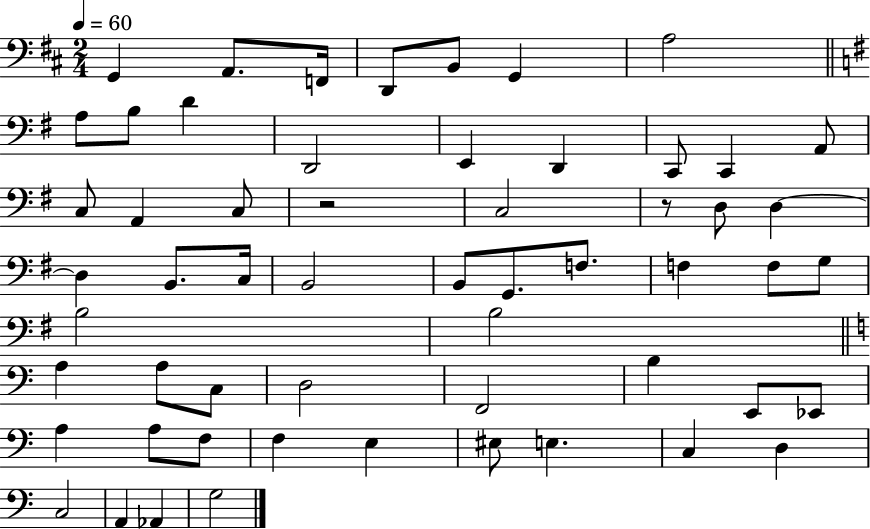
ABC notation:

X:1
T:
M:2/4
L:1/8
Q:1/4=60
K:D clef=bass
G,,2 A,,3/2 =F,,/2 | D,, B,, G,,2 | A,4 ||
K:Em clef=bass
A, B, D2 | D,,4 | E,,2 D,,2 | C,, C,,2 A,, |
C, A,,2 C, | z4 | C,4 | z D, D,2- |
D,2 B,,3/2 C,/2 | B,,4 | B,, G,,3/2 =F,3/2 | =F,2 =F, G, |
B,4 | B,4 ||
K:C clef=bass
A,2 A, C, | D,4 | F,,4 | B,2 E,, _E,, |
A,2 A, F, | F,2 E,2 | ^E, =E,3 | C,2 D,2 |
C,4 | A,,2 _A,,2 | G,4 |]